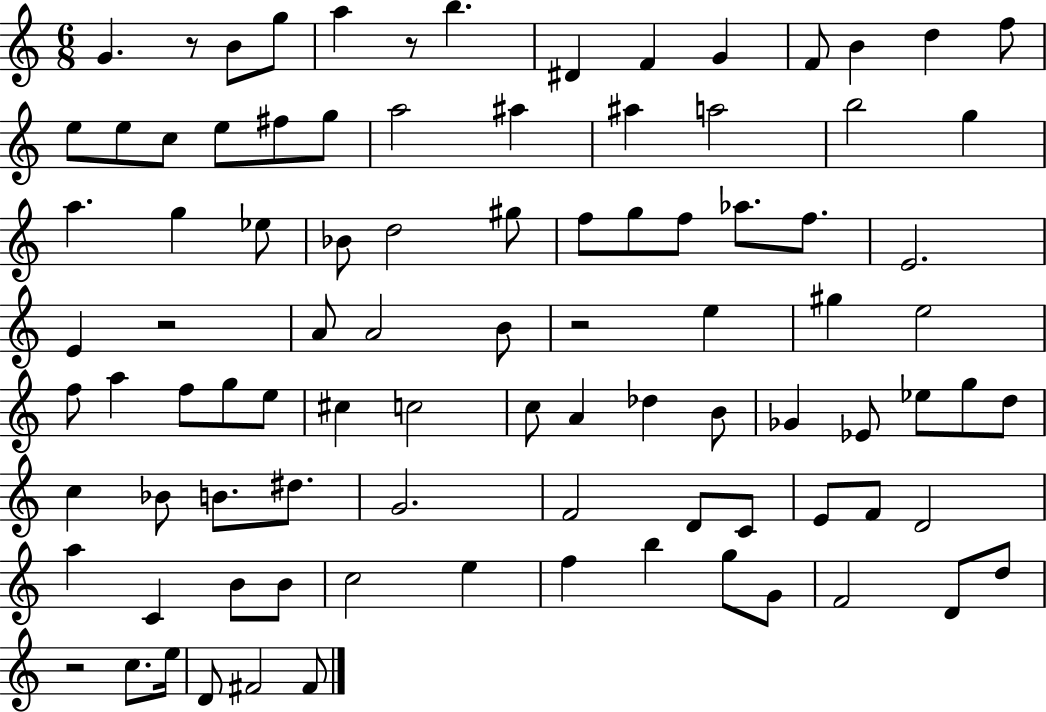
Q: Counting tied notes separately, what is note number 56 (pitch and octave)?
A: Eb4